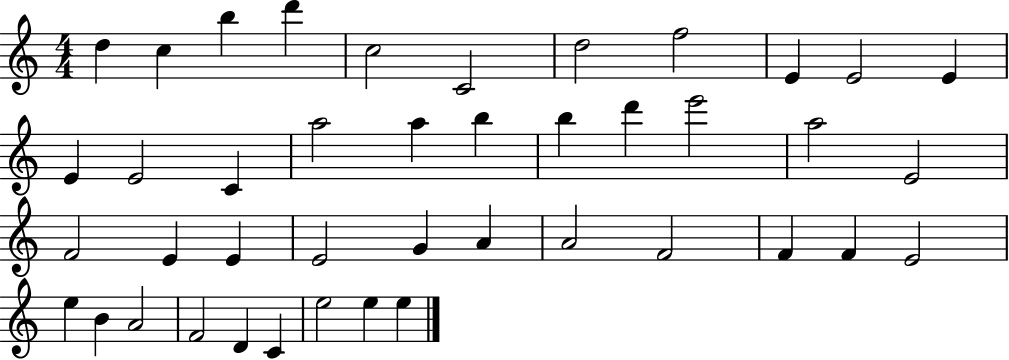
{
  \clef treble
  \numericTimeSignature
  \time 4/4
  \key c \major
  d''4 c''4 b''4 d'''4 | c''2 c'2 | d''2 f''2 | e'4 e'2 e'4 | \break e'4 e'2 c'4 | a''2 a''4 b''4 | b''4 d'''4 e'''2 | a''2 e'2 | \break f'2 e'4 e'4 | e'2 g'4 a'4 | a'2 f'2 | f'4 f'4 e'2 | \break e''4 b'4 a'2 | f'2 d'4 c'4 | e''2 e''4 e''4 | \bar "|."
}